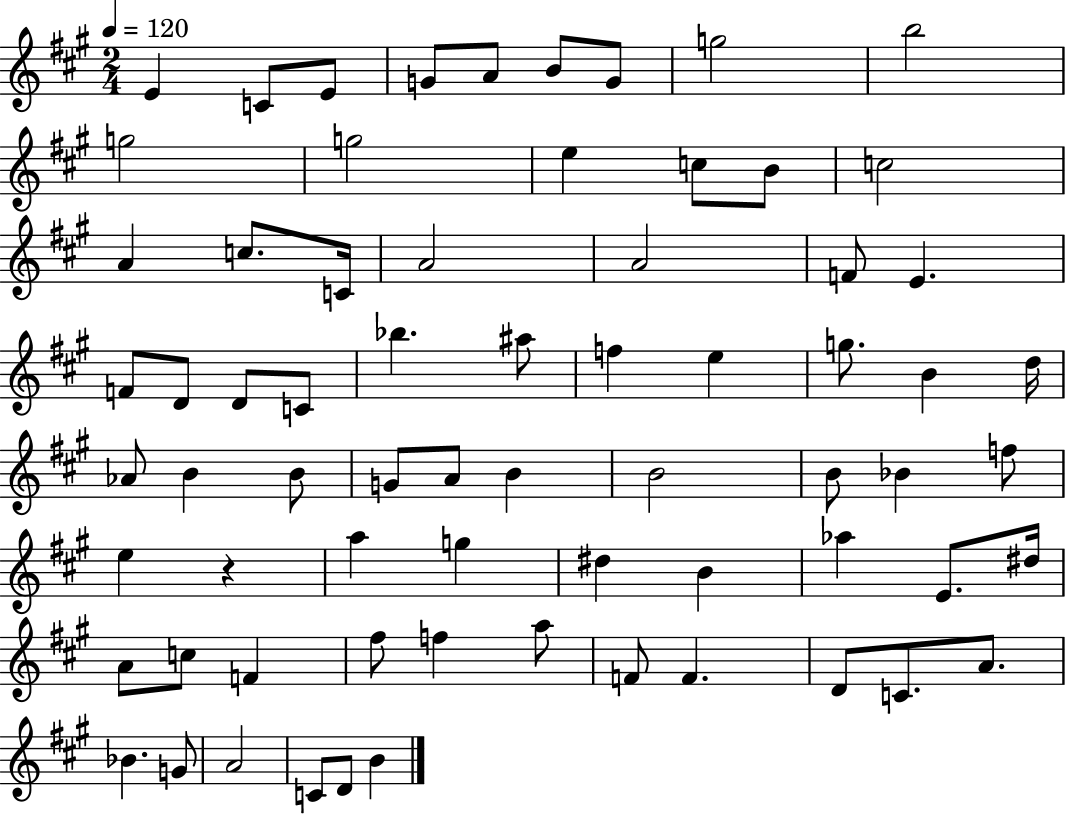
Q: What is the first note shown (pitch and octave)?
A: E4